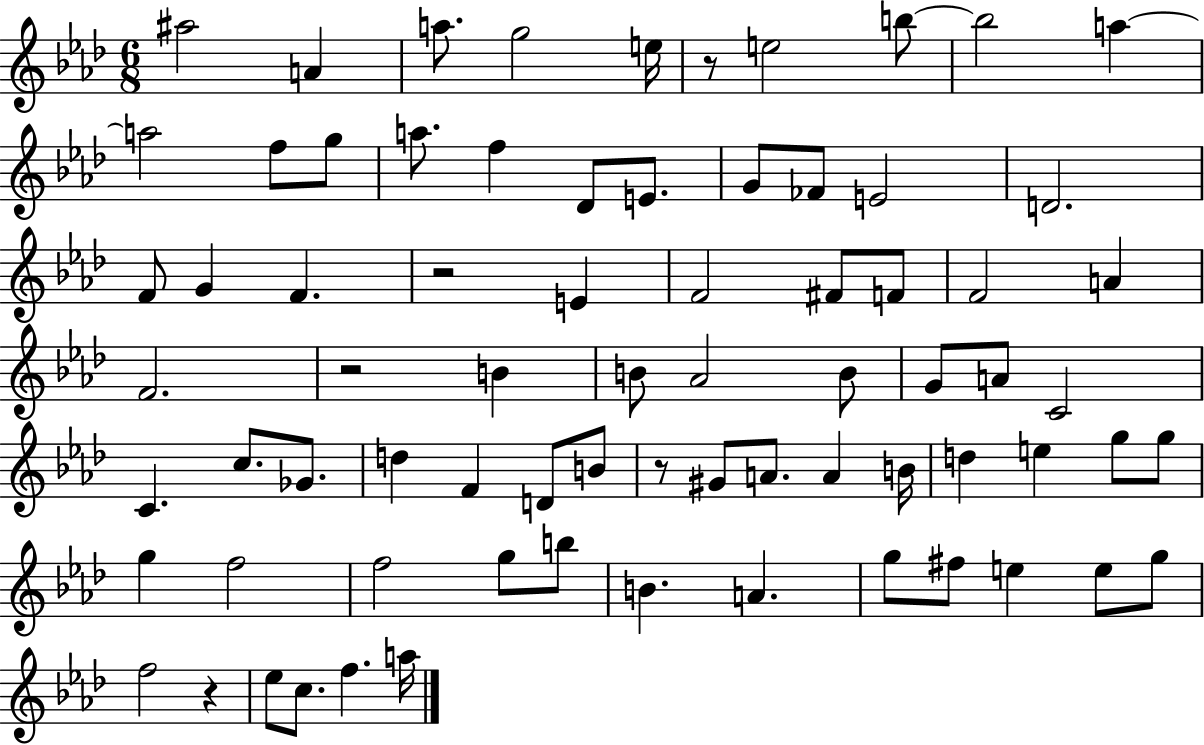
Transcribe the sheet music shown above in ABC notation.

X:1
T:
M:6/8
L:1/8
K:Ab
^a4 =A2 | =a3/2 g4 =e/2 | z =e4 =b- | =b4 =a2- |
=a4 f g | =a3/2 f2 D =E3/2 | G _F =E4 | =D6 |
F G2 F3 | z4 =E2 | F4 ^F =F | F4 =A2 |
F6 | z4 =B2 | =B A4 =B | G =A C4 |
C3 c3/2 _G3/2 | =d2 F2 =D =B | z ^G =A3/2 =A2 =B/2 | =d2 =e2 g g |
g2 f4 | f4 g =b | =B3 =A3 | g ^f =e2 =e g |
f4 z2 | e c3/2 f3 =a/2 |]